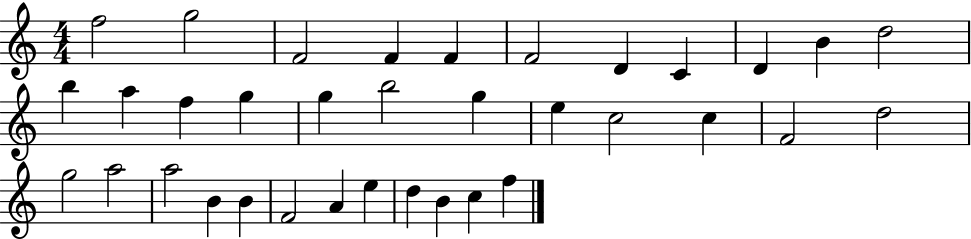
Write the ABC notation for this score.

X:1
T:
M:4/4
L:1/8
K:C
f4 g4 | F4 F2 F2 | F4 D2 C2 | D2 B2 d4 |
b2 a2 f2 g2 | g2 b4 g2 | e2 c4 c2 | F4 d4 |
g4 a4 | a4 B2 B2 | F4 A2 e2 | d2 B2 c2 f2 |]